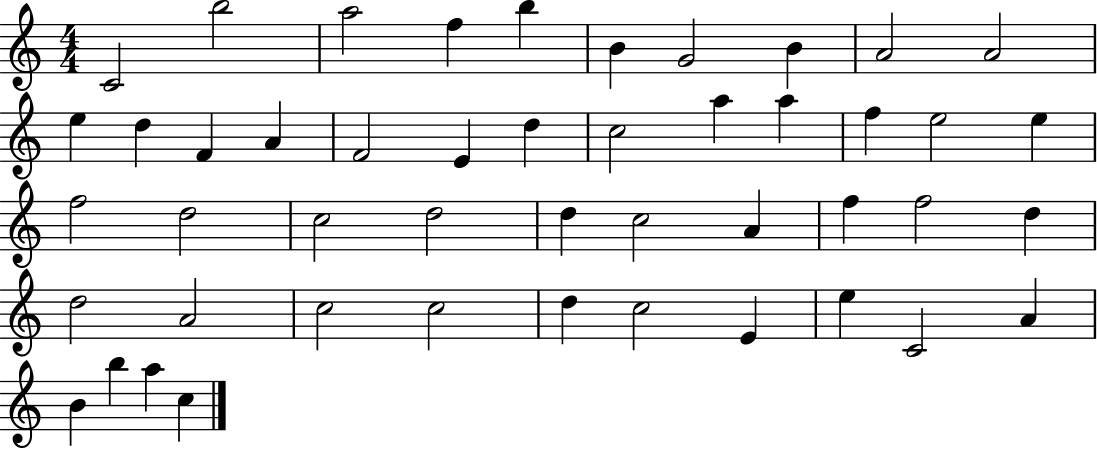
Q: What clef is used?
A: treble